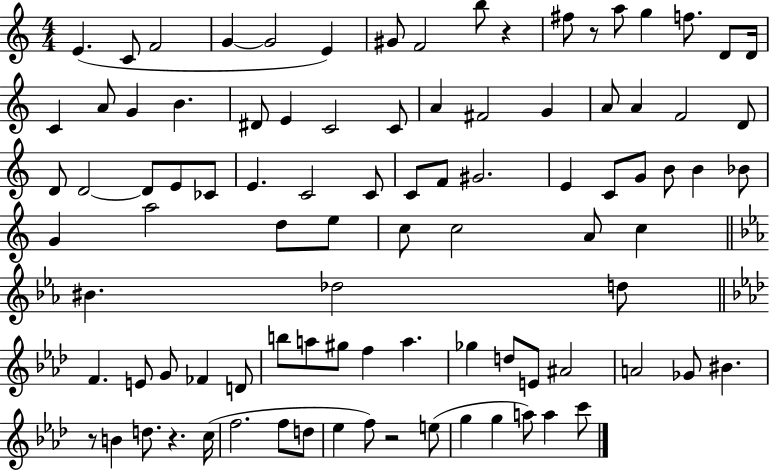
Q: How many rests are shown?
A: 5